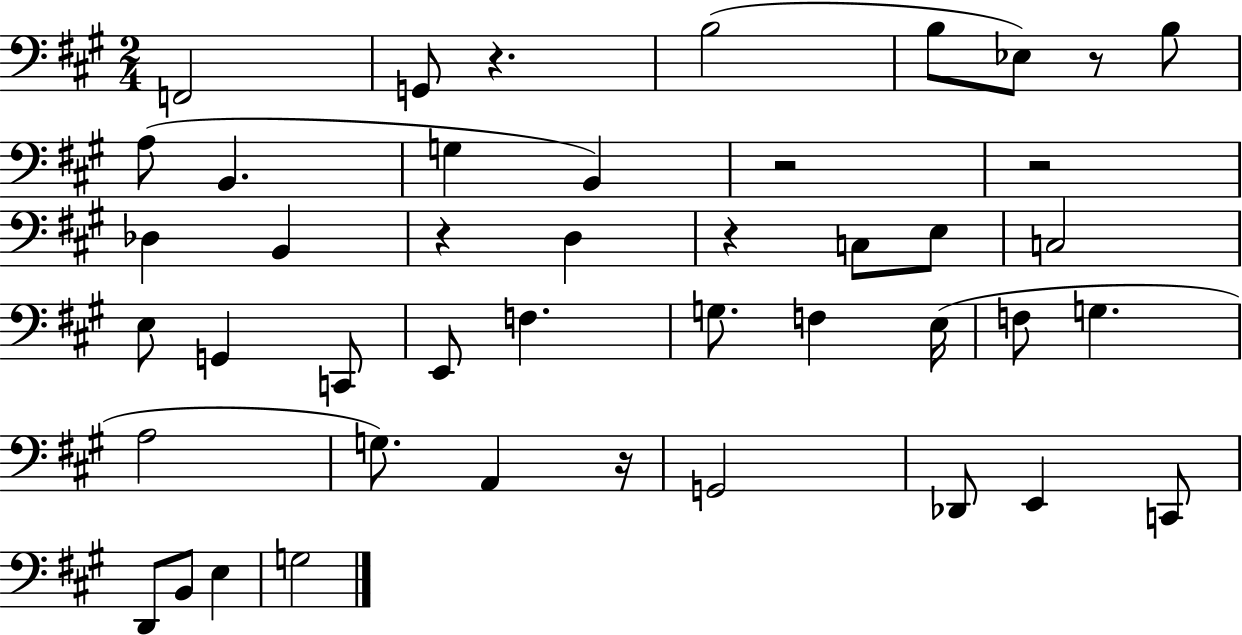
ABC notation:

X:1
T:
M:2/4
L:1/8
K:A clef=bass
=F,,4 | =G,, z3 | (B,4 | B, _E,) z B, |
(A, B,,3 | =G,2 B,,2) | z4 | z4 |
_D,2 B,,2 | z2 D,2 | z2 =C, E, | =C,4 |
E, =G,,2 =C,, | E,, =F,3 | =G,3/2 =F,2 (E,/2 | =F, =G,3 |
A,4 | =G,3/2) A,,2 z/2 | =G,,4 | _D,, E,,2 =C,, |
D,, B,, E,2 | =G,4 |]